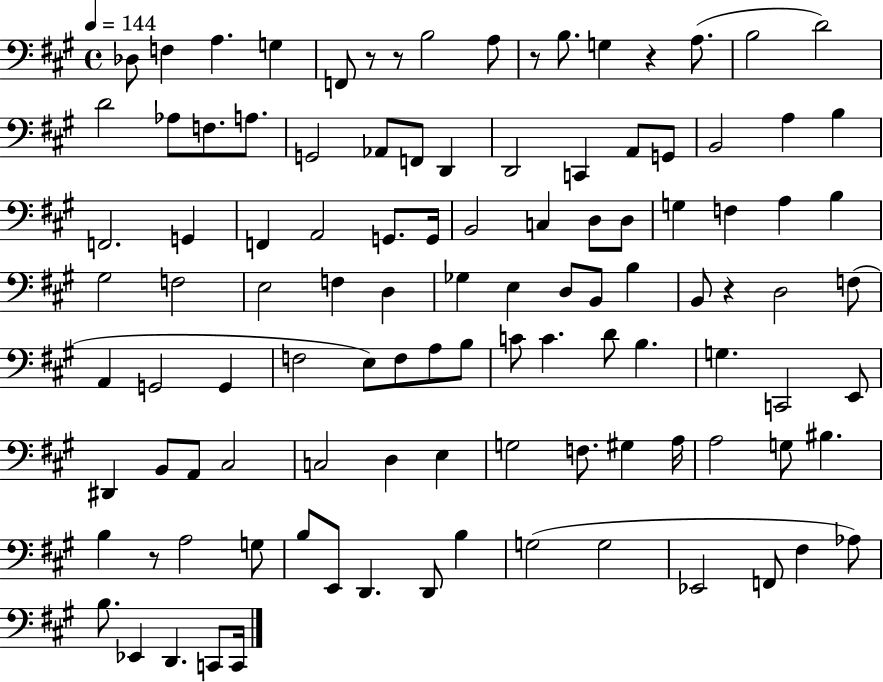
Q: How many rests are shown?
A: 6